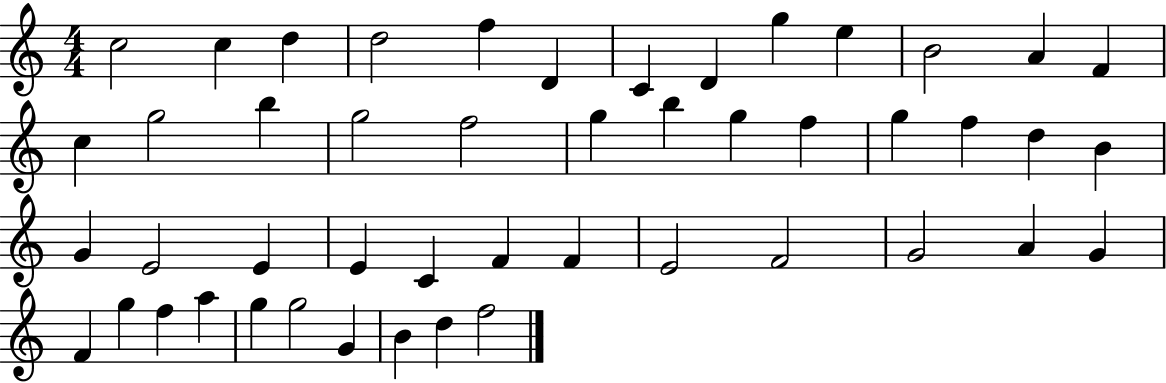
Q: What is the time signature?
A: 4/4